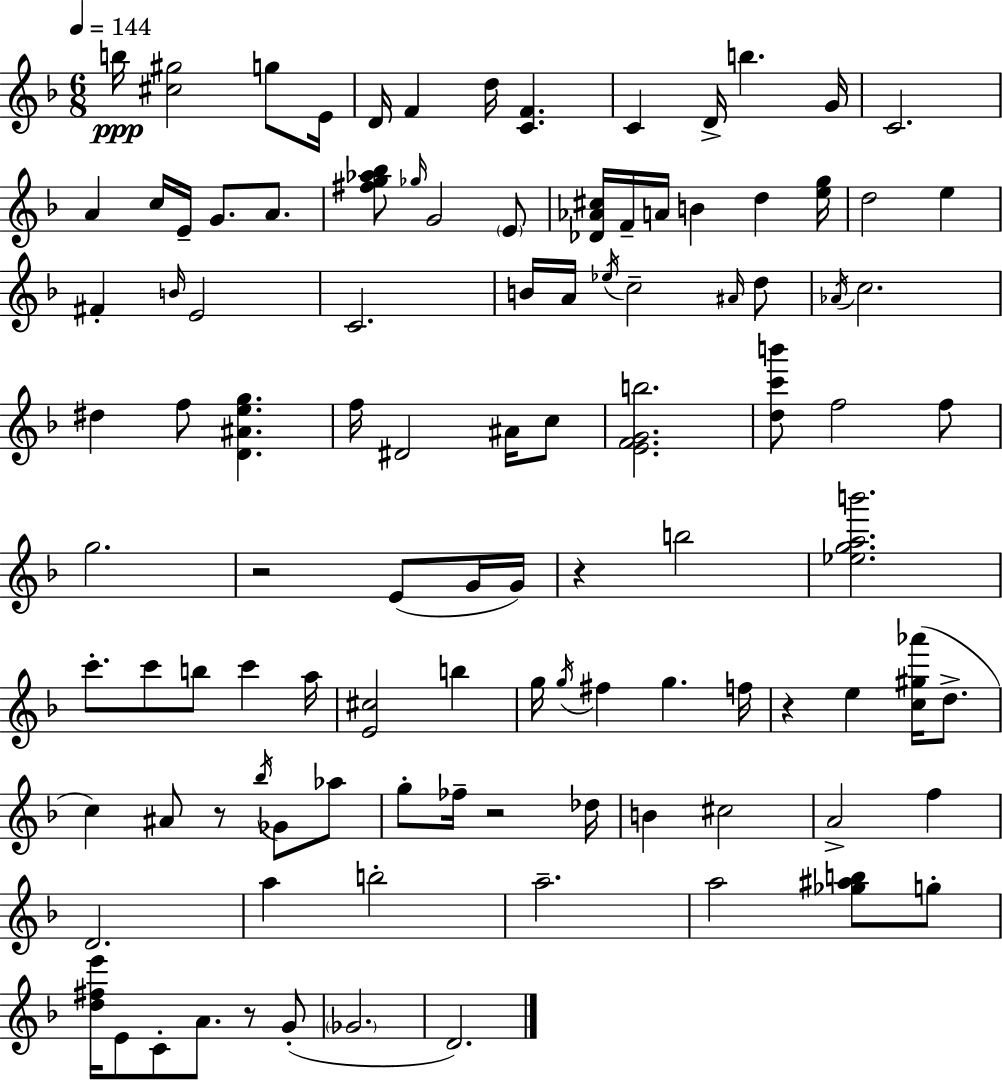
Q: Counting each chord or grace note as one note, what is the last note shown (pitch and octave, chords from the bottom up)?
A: D4